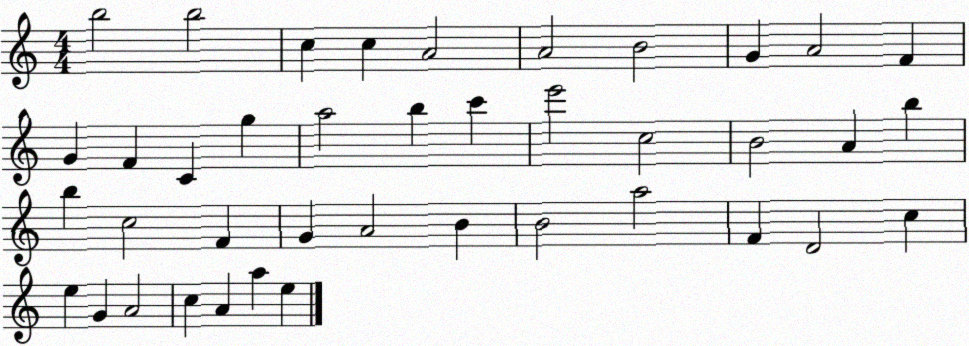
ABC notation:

X:1
T:
M:4/4
L:1/8
K:C
b4 b4 | c2 c2 A4 | A4 B4 | G2 A4 F2 |
G2 F2 C2 g2 | a4 b2 c'2 | e'4 c4 | B4 A2 b2 |
b2 c4 F2 | G2 A4 B2 | B4 a4 | F2 D4 c2 |
e2 G2 A4 | c2 A2 a2 e2 |]